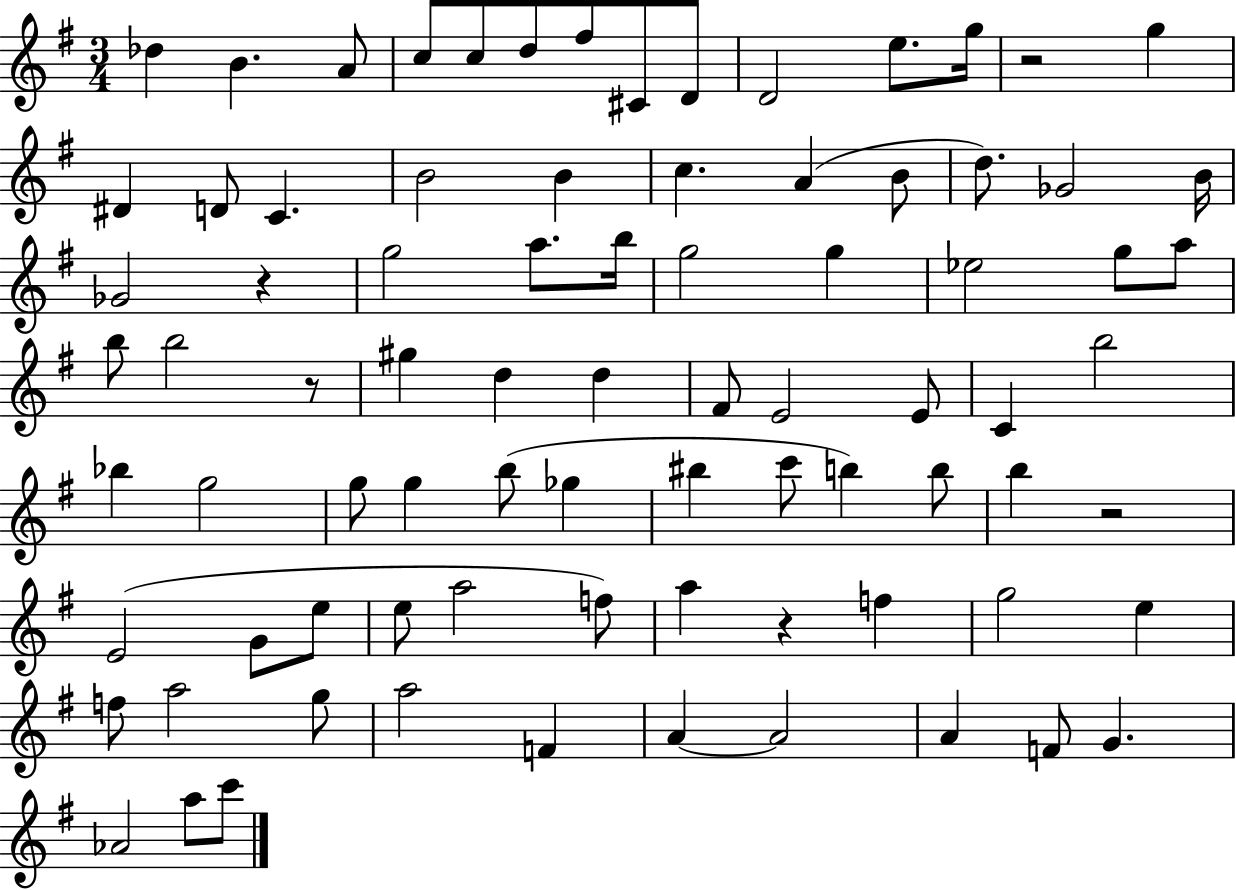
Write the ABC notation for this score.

X:1
T:
M:3/4
L:1/8
K:G
_d2 B3 A | c c d f ^C D | D4 e3/2 g/2 | z4 g2 |
^D2 =D C3 | B4 B2 | c3 (A2 B | d3/2) _G4 B/2 |
_G4 z2 | g4 a3/2 b/2 | g4 g2 | _e4 g a |
b b4 z | ^g2 d2 d2 | F E4 E | C2 b4 |
_b2 g4 | g g2 (b _g2 | ^b2 c' =b2) =b | b2 z4 |
(E4 G e | e a4 =f) | a2 z2 =f2 | g4 e2 |
=f a4 g | a4 =F2 | A2- A4 | A2 =F G3 |
_A4 =a c' |]